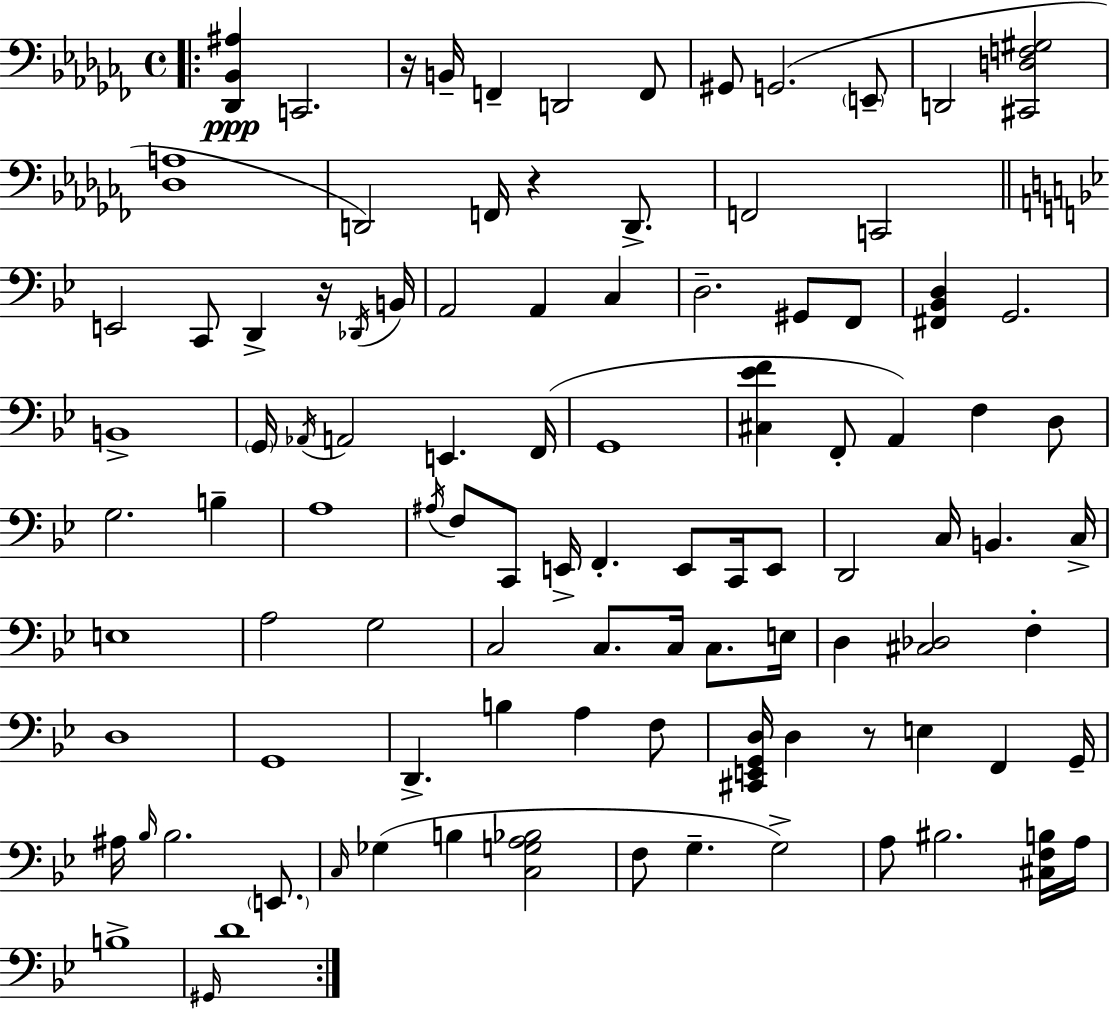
[Db2,Bb2,A#3]/q C2/h. R/s B2/s F2/q D2/h F2/e G#2/e G2/h. E2/e D2/h [C#2,D3,F3,G#3]/h [Db3,A3]/w D2/h F2/s R/q D2/e. F2/h C2/h E2/h C2/e D2/q R/s {Db2/s} B2/s A2/h A2/q C3/q D3/h. G#2/e F2/e [F#2,Bb2,D3]/q G2/h. B2/w G2/s {Ab2/s} A2/h E2/q. F2/s G2/w [C#3,Eb4,F4]/q F2/e A2/q F3/q D3/e G3/h. B3/q A3/w {A#3/s} F3/e C2/e E2/s F2/q. E2/e C2/s E2/e D2/h C3/s B2/q. C3/s E3/w A3/h G3/h C3/h C3/e. C3/s C3/e. E3/s D3/q [C#3,Db3]/h F3/q D3/w G2/w D2/q. B3/q A3/q F3/e [C#2,E2,G2,D3]/s D3/q R/e E3/q F2/q G2/s A#3/s {Bb3/s} Bb3/h. E2/e. {C3/s} Gb3/q B3/q [C3,G3,A3,Bb3]/h F3/e G3/q. G3/h A3/e B#3/h. [C#3,F3,B3]/s A3/s B3/w {G#2/s} D4/w